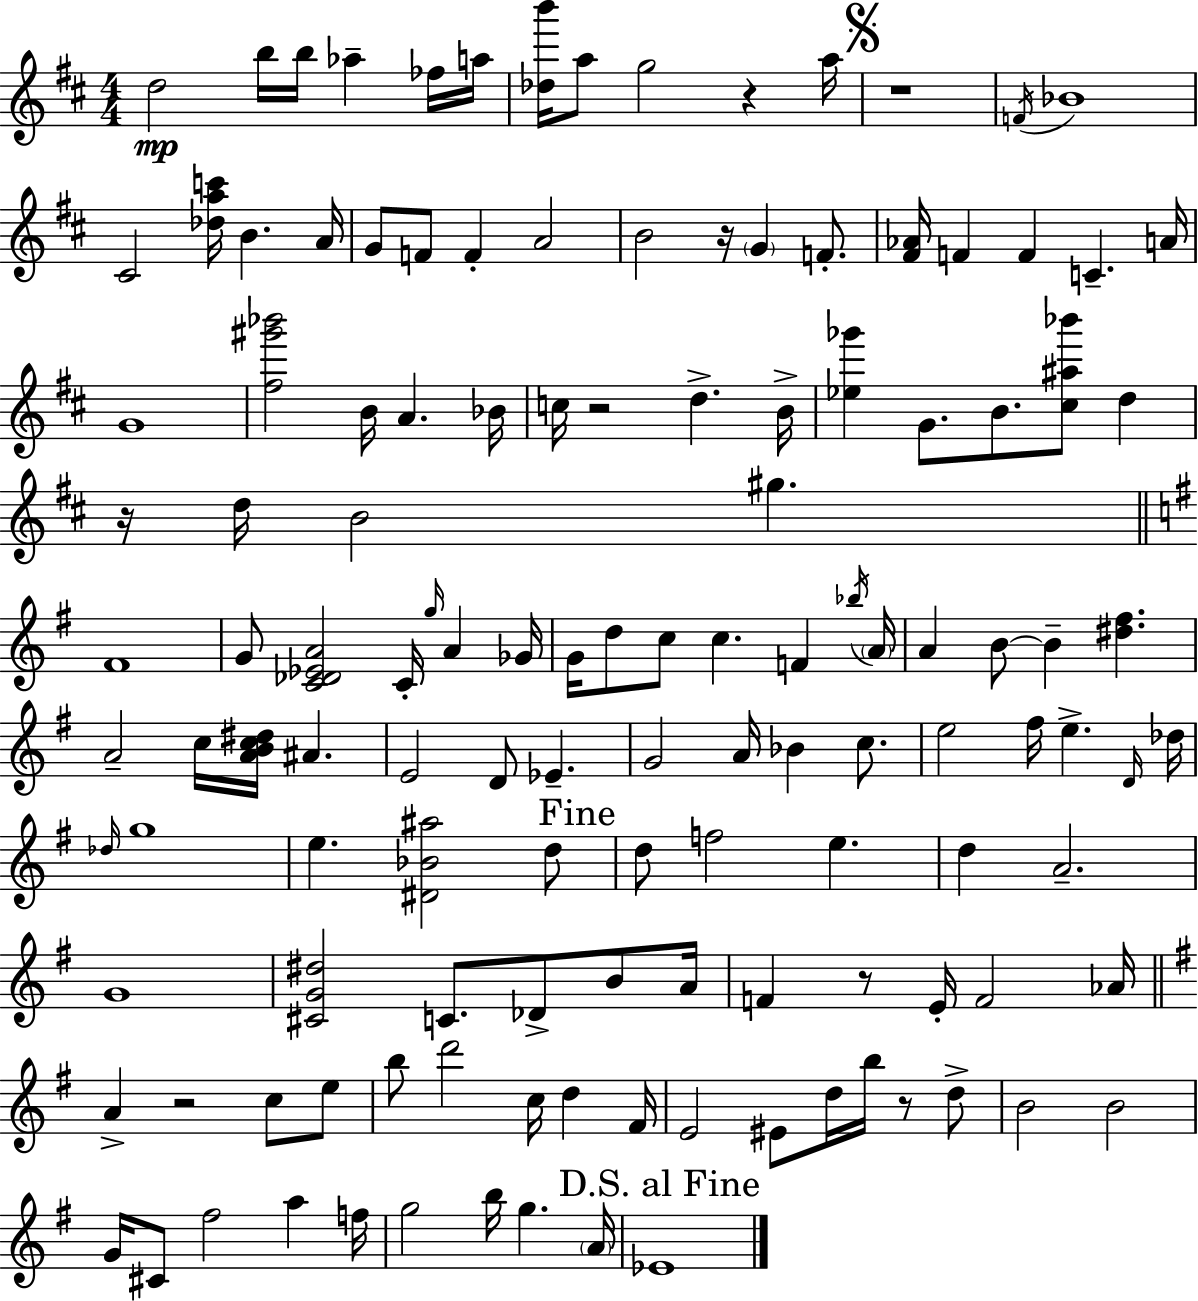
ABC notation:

X:1
T:
M:4/4
L:1/8
K:D
!mp!d4 b/2 b/2 !tenuto!_a2 _f/2 =a/2 | [_db']/2 a g4 z2 a/2 !segno!| z8 | {/=F/2} _B8 |
C4 [_da=c']/2 B3 A/2 | G =F .=F2 A4 | B4 z/2 G2 .=F3/2 | [F_A]/2 =F2 =F2 !tenuto!=C3 =A/2 |
G8 | [f^g'_b']4 =B/2 A3 _B/2 | =c/2 z4 !accent!d3 !accent!B/2 | [_e_g']2 =G3/2 B3/2 [c^a_b'] d2 |
z/2 d/2 B4 ^g3 ||
K:Em
F8 | G [C_D_EA]4 .C/2 {g/2} A2 _G/2 | G/2 d c c3 =F2 {/_b/2} A/2 | A2 B- !tenuto!B2 [^df]3 |
!tenuto!A4 c/2 [ABc^d]/2 ^A3 | E4 D !tenuto!_E3 | G4 A/2 _B2 c3/2 | e4 f/2 !accent!e3 {D/2} _d/2 |
{_d/2} g8 | e3 [^D_B^a]4 =d "^Fine"| d =f4 e3 | d2 !tenuto!A6 |
G8 | [^CG^d]4 =C3/2 !accent!_D B A/2 | =F2 z .E/2 =F4 _A/2 ||
K:G
!accent!A2 z4 c e | b d'4 c/2 d2 F/2 | E4 ^E d/2 b/2 z !accent!d | B4 B4 |
G/2 ^C f4 a2 =f/2 | g4 b/2 g3 A/2 | _E8 "^D.S. al Fine"|]